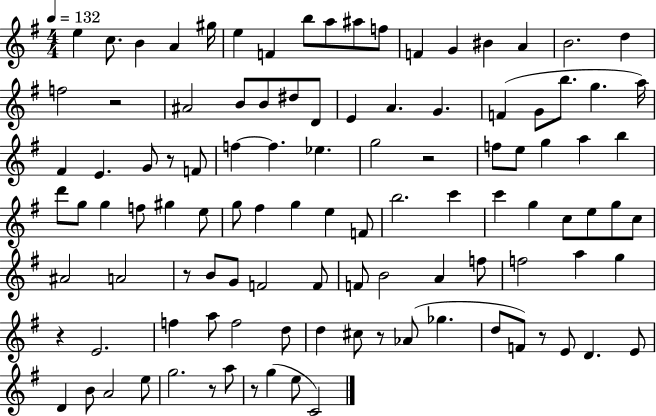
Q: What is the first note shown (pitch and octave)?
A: E5